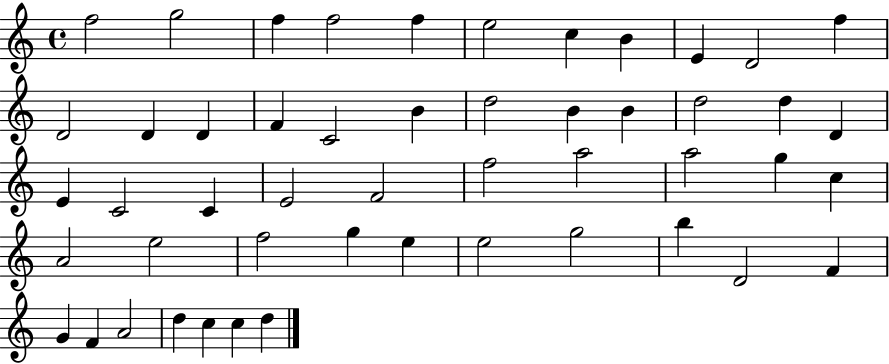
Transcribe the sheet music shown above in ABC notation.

X:1
T:
M:C
L:1/8
K:C
f4 g4 | f2 f4 f2 | e4 c2 B2 | E2 D4 f2 |
D4 D2 D2 | F2 C4 B2 | d4 B2 B2 | d4 d2 D2 |
E2 C4 C2 | E4 F4 | f4 a4 | a4 g2 c2 |
A4 e4 | f4 g2 e2 | e4 g4 | b2 D4 F2 |
G2 F2 A4 | d2 c2 c2 d2 |]